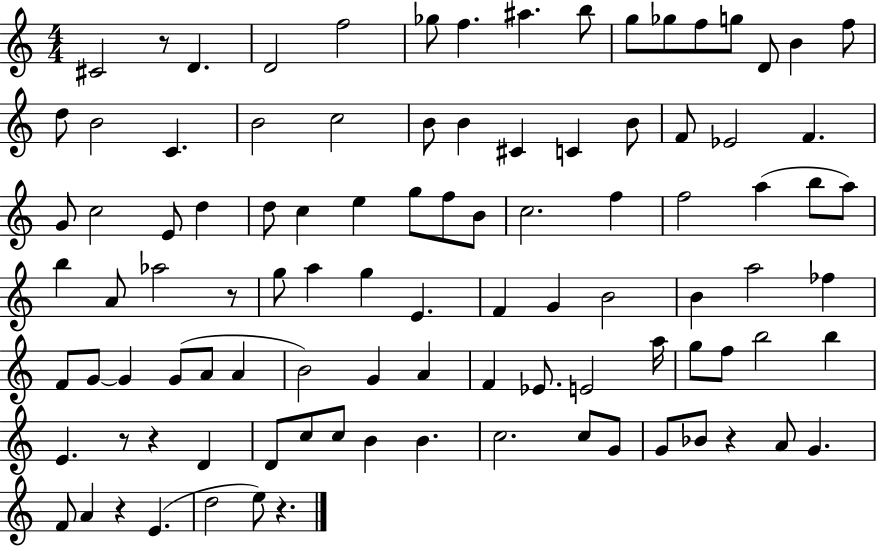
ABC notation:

X:1
T:
M:4/4
L:1/8
K:C
^C4 z D3 | D4 f4 | _g f3 ^a3 b | g _g f =g D B2 f |
d B4 C3 | B4 c4 | B B2 ^C2 =C2 B | F _E4 F3 |
G c4 E d2 | d c2 e2 g f B | c6 f2 | f4 (a2 b a) |
b2 A _a4 z | g a2 g2 E3 | F2 G2 B4 | B2 a4 _f2 |
F G- G2 (G A A2 | B4) G2 A2 | F2 _E3/2 =E4 a/2 | g f b4 b2 |
E3 z z2 D2 | D c c B2 B3 | c6 c G | G _B z2 A G3 |
F A2 z2 (E3 | d4 e) z3 |]